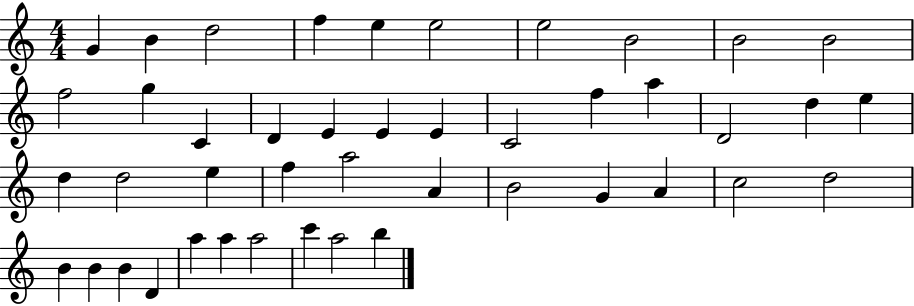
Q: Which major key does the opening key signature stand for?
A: C major